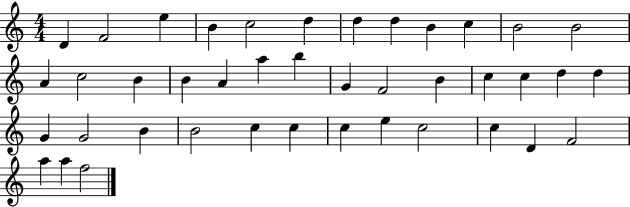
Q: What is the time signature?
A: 4/4